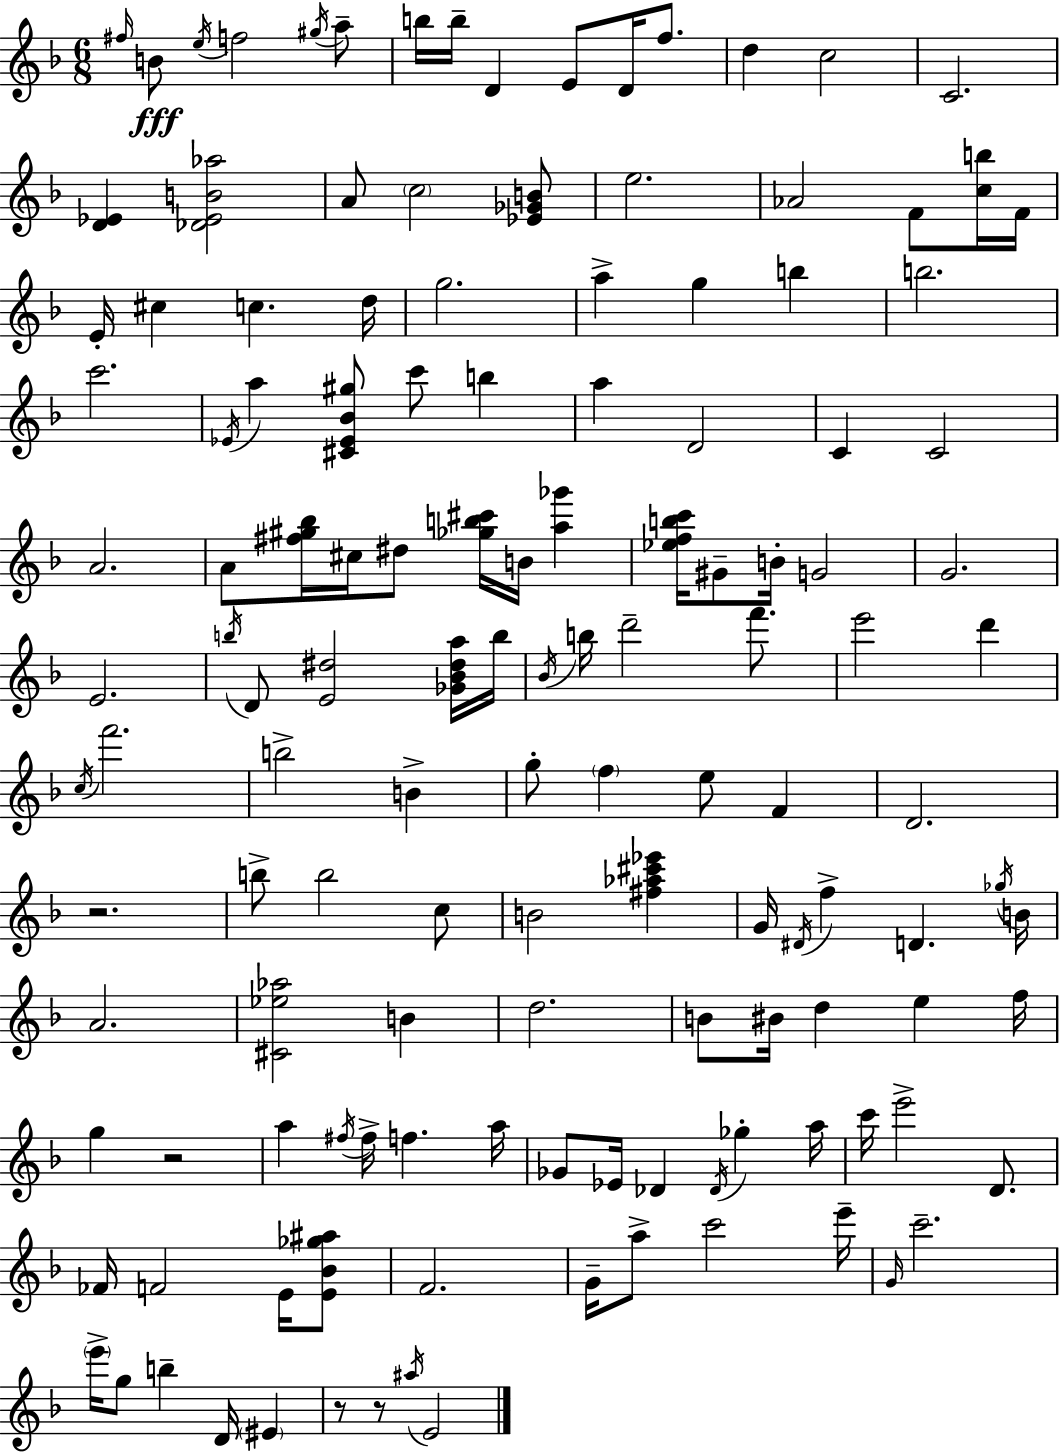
{F#5/s} B4/e {E5/s} F5/h {G#5/s} A5/e B5/s B5/s D4/q E4/e D4/s F5/e. D5/q C5/h C4/h. [D4,Eb4]/q [Db4,Eb4,B4,Ab5]/h A4/e C5/h [Eb4,Gb4,B4]/e E5/h. Ab4/h F4/e [C5,B5]/s F4/s E4/s C#5/q C5/q. D5/s G5/h. A5/q G5/q B5/q B5/h. C6/h. {Eb4/s} A5/q [C#4,Eb4,Bb4,G#5]/e C6/e B5/q A5/q D4/h C4/q C4/h A4/h. A4/e [F#5,G#5,Bb5]/s C#5/s D#5/e [Gb5,B5,C#6]/s B4/s [A5,Gb6]/q [Eb5,F5,B5,C6]/s G#4/e B4/s G4/h G4/h. E4/h. {B5/s} D4/e [E4,D#5]/h [Gb4,Bb4,D#5,A5]/s B5/s {Bb4/s} B5/s D6/h F6/e. E6/h D6/q {C5/s} F6/h. B5/h B4/q G5/e F5/q E5/e F4/q D4/h. R/h. B5/e B5/h C5/e B4/h [F#5,Ab5,C#6,Eb6]/q G4/s {D#4/s} F5/q D4/q. {Gb5/s} B4/s A4/h. [C#4,Eb5,Ab5]/h B4/q D5/h. B4/e B#4/s D5/q E5/q F5/s G5/q R/h A5/q {F#5/s} F#5/s F5/q. A5/s Gb4/e Eb4/s Db4/q {Db4/s} Gb5/q A5/s C6/s E6/h D4/e. Fb4/s F4/h E4/s [E4,Bb4,Gb5,A#5]/e F4/h. G4/s A5/e C6/h E6/s {G4/s} C6/h. E6/s G5/e B5/q D4/s E#4/q R/e R/e {A#5/s} E4/h